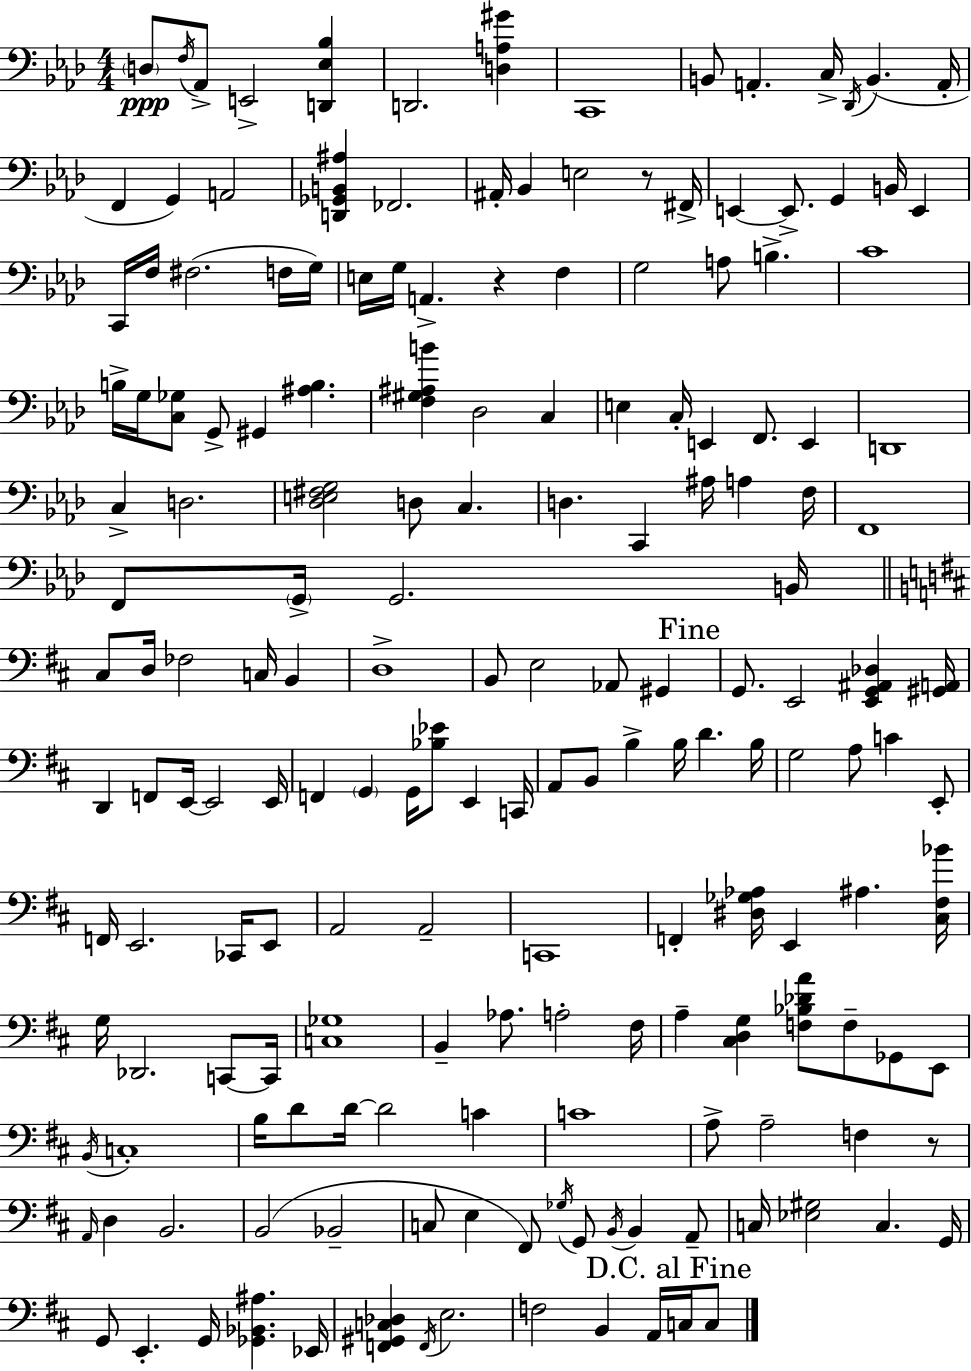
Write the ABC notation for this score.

X:1
T:
M:4/4
L:1/8
K:Fm clef=bass
!ppp!=D, {/F,/2} !accent!A,, !accent!=E,,4 [=D,,_E,B,]2 | =D,,6 [=D,=A,^G]2 | C,,8 | =B,, .=A,,3 !accent!C,/2 {/D,,/2} (=B,,3 .=A,,/2 |
F,,2 G,,2) =A,,4 | [=D,,_G,,=B,,^A,]2 _F,,6 | .^A,,/2 B,,2 =E,4 z !accent!^F,,/2 | =E,,2- !accent!=E,,3/2 G,,2 =B,,/2 =E,,2 |
C,,/2 F,/2 (^F,6 =F,/2 G,/2) | =E,/2 G,/2 !accent!=A,,3 z2 F,2 | G,4 =A, !accent!=B,3 | C8 |
!accent!=B,/2 G,/2 [C,_G,] !accent!=G,, ^G,,2 [^A,=B,]3 | [F,^G,^A,=B]2 D,4 C,2 | =E,2 .C,/2 =E,,2 F,,3/2 =E,,2 | =D,,8 |
!accent!C,2 =D,6 | [D,=E,^F,G,]4 =D, C,3 | =D,3 C,,2 ^A,/2 =A,2 F,/2 | F,,8 |
F,, !accent!G,,/2 G,,6 =B,,/2 ||
K:D clef=bass
C, D,/2 _F,4 =C,/2 B,,2 | !accent!D,8 | B,, E,4 _A,, ^G,,2 "^Fine"| G,,3/2 E,,4 [E,,G,,^A,,_D,]2 [^G,,=A,,]/2 |
D,,2 =F,, E,,/2- E,,4 E,,/2 | =F,,2 G,,2 G,,/2 [_B,_E] =E,,2 =C,,/2 | A,, B,, !accent!B,2 B,/2 D3 B,/2 | G,4 A, =C2 .E,, |
=F,,/2 E,,6 _C,,/2 E,, | A,,4 !tenuto!A,,4 | =C,,8 | .=F,,2 [^D,_G,_A,]/2 E,,2 ^A,3 [C,^F,_B]/2 |
G,/2 _D,,6 =C,,- =C,,/2 | [=C,_G,]8 | !tenuto!B,,2 _A,3/2 .=A,4 F,/2 | !tenuto!A,2 [C,D,G,]2 [=F,_B,_DA] !tenuto!=F, _G,, E,, |
{/B,,/2} .=C,8 | B,/2 D D/2- D4 =C2 | =C8 | !accent!A, !tenuto!A,4 =F,2 z |
{A,,/2} D,2 B,,6 | (B,,4 !tenuto!_B,,4 | =C, E,2 F,,) {/_G,/2} =G,, {/B,,/2} B,,2 !tenuto!A,, | =C,/2 [_E,^G,]4 =C,3 =G,,/2 |
G,, .E,,3 G,,/2 [_G,,_B,,^A,]3 _E,,/2 | [=F,,^G,,=C,_D,]2 {/=F,,/2} E,6 | =F,4 B,,2 A,,/2 =C,/2 =C, "^D.C. al Fine"|]